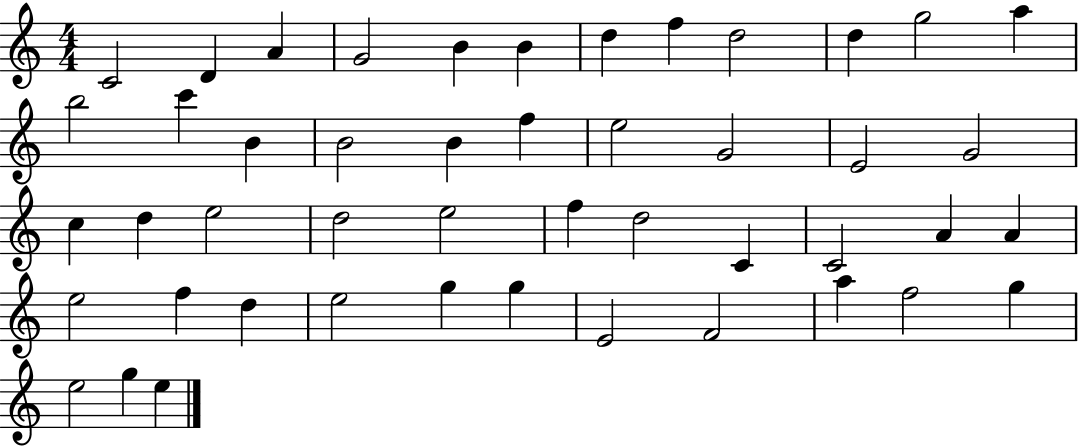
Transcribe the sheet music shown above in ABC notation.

X:1
T:
M:4/4
L:1/8
K:C
C4 D2 A2 | G4 B2 B2 | d2 f2 d4 | d2 g4 a2 |
b4 c'2 B2 | B4 B2 f2 | e4 G4 | E4 G4 |
c2 d2 e4 | d4 e4 | f2 d4 C2 | C4 A2 A2 |
e4 f2 d2 | e4 g2 g2 | E4 F4 | a2 f4 g2 |
e4 g2 e2 |]